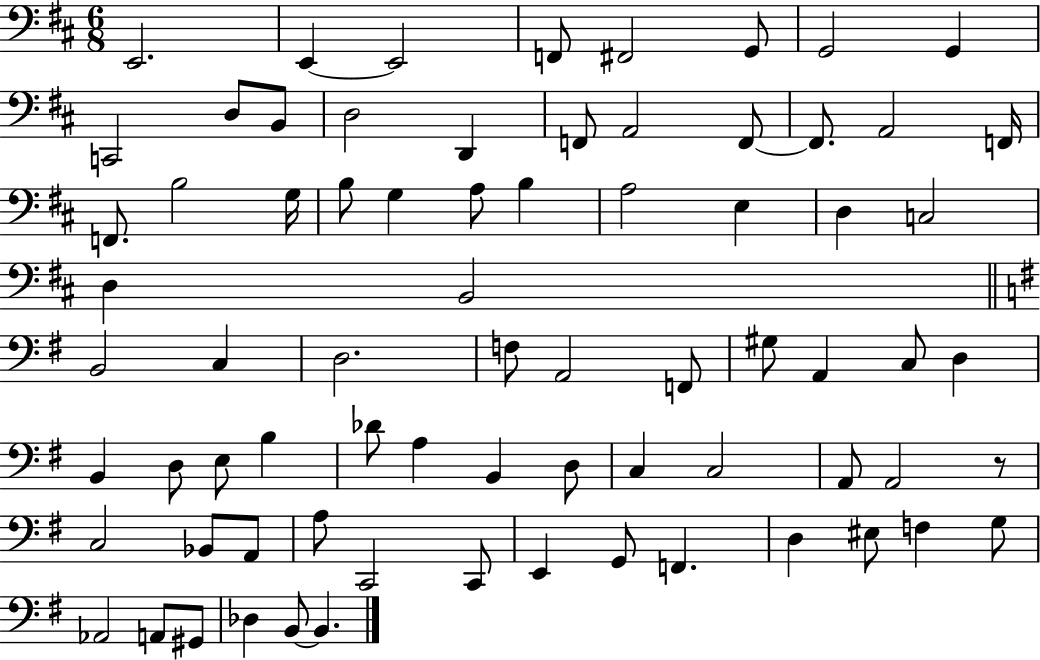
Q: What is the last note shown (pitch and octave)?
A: B2